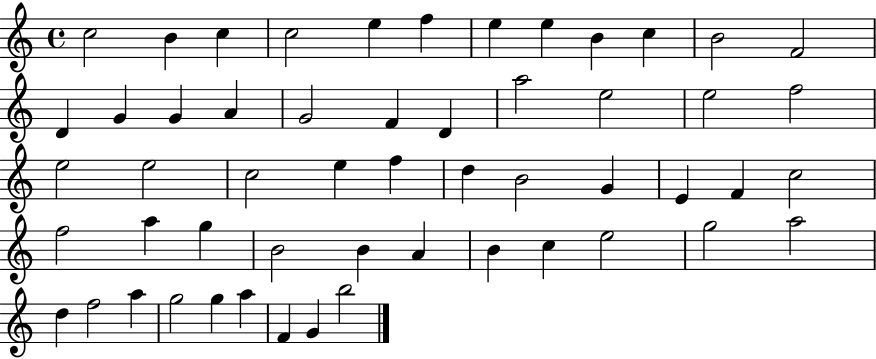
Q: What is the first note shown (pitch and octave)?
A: C5